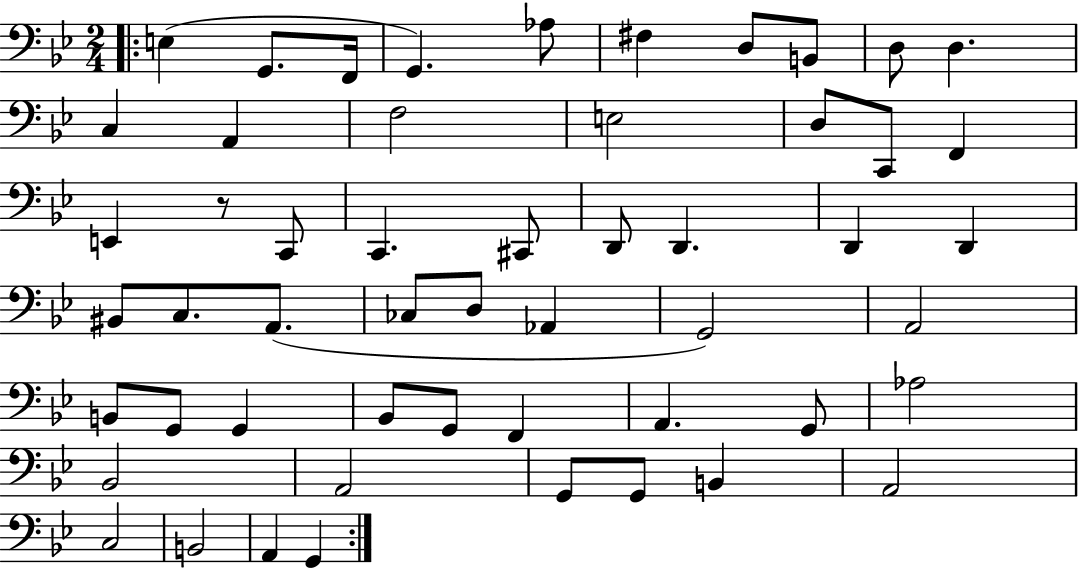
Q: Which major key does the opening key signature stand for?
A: Bb major